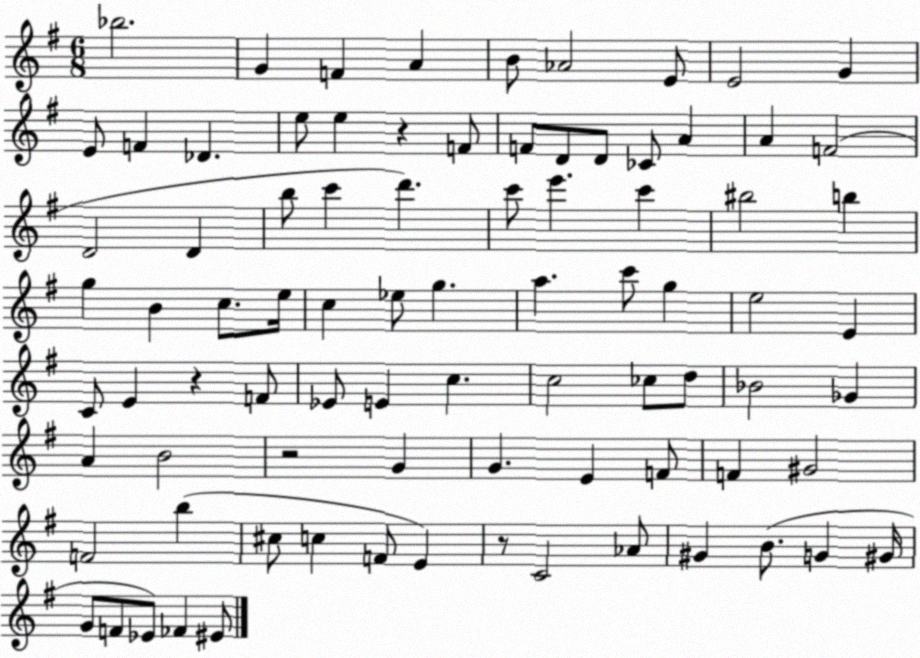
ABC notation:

X:1
T:
M:6/8
L:1/8
K:G
_b6 | G2 =F2 A2 | B _A4 E | E4 G2 |
E =F2 _D3 | e e2 z2 =F | =F D D _C A2 | A2 (=F4 |
D4 D2 | b c'2 d'3) | c' e'3 c'2 | ^b4 =b2 |
g2 B2 c3/2 e/2 | c2 _e g3 | a3 c' g2 | e4 E2 |
C E2 z2 =F | _E =E2 c3 | c4 _c d | _B4 _G2 |
A2 B4 | z4 G2 | G3 E2 =F | =F2 ^G4 |
=F4 (b2 | ^c =c2 =F E2) | z C4 _A | ^G2 (B3/2 =G2 ^G/2 |
G =F _E) _F2 ^E |]